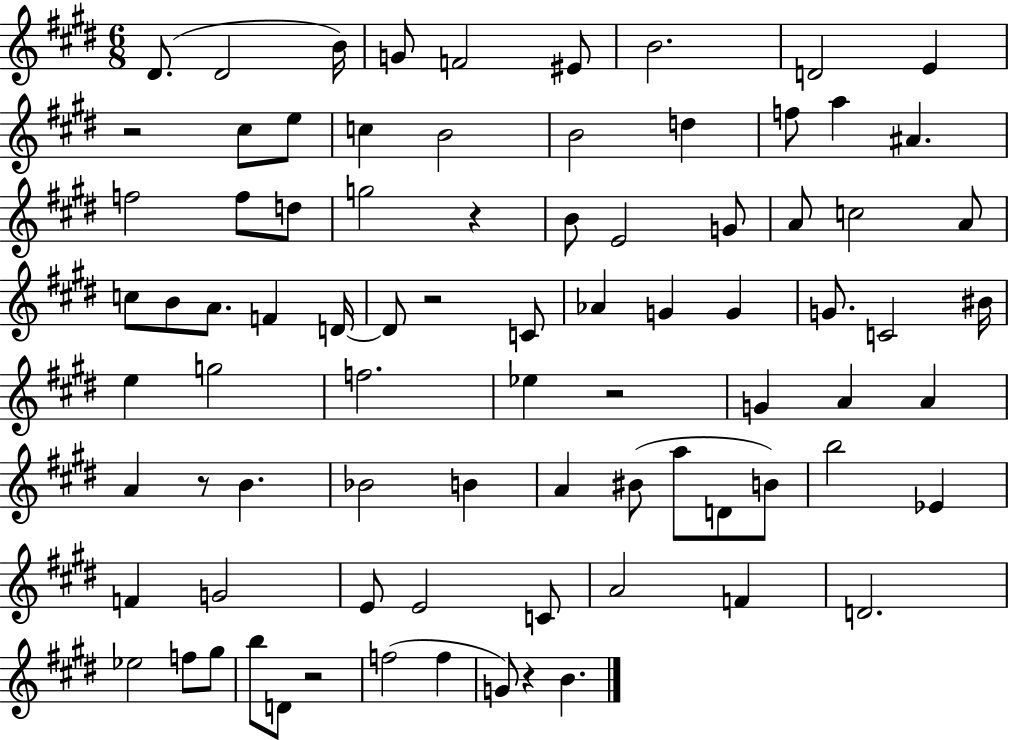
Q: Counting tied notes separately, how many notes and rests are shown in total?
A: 83